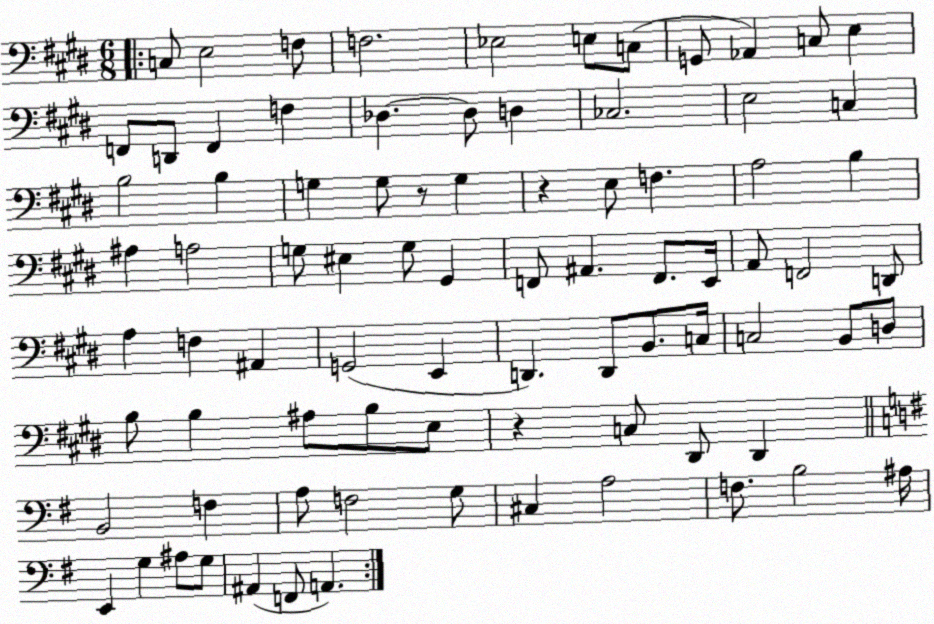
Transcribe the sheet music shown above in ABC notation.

X:1
T:
M:6/8
L:1/8
K:E clef=bass
|: =C, E,4 =F, | =F,6 | _E,4 =E, (=C, | =G,, _A,,2) =C, E,2 |
=F,, =D,, =F,,2 =F,2 | _D,3- _D, =D,2 | _C,6 | E,4 =C,2 |
B,4 B,2 | =G,2 =G, z =G,2 | z2 E, =F,3 | A,4 B,2 |
^A,2 =A,4 | =G, ^E,2 =G, ^G,,2 | =F,, ^A,,3 =F,,3/2 E,,/2 | A,, =F,,4 =D,, |
A,2 =F,2 ^A,,2 | (=G,,4 E,,2 | =D,,3) =D,, B,,3/2 =C,/2 | =C,4 B,, =D, |
B, B,2 ^A, B, E, | z2 =C, D,, D,,2 ||
K:G clef=bass
B,,4 =F,2 | A, =F,4 G, | ^C,2 A,4 | =F,3/2 B,4 ^A,/2 |
E,,2 G,2 ^A, G, | (^A,,2 =F,, =A,,3) :|